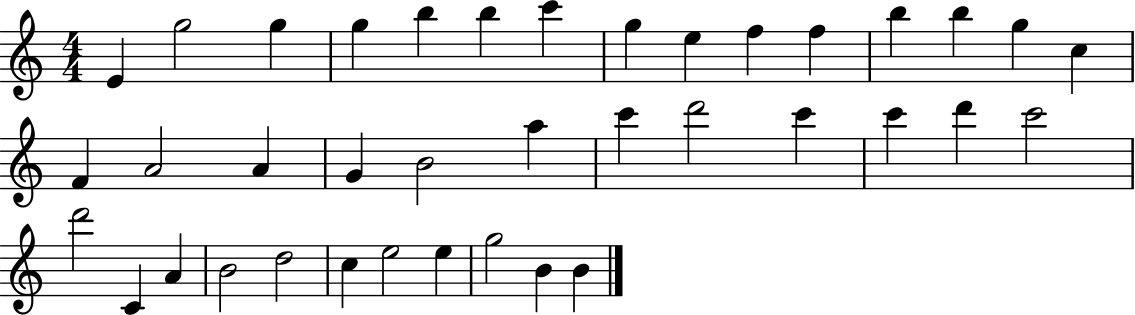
E4/q G5/h G5/q G5/q B5/q B5/q C6/q G5/q E5/q F5/q F5/q B5/q B5/q G5/q C5/q F4/q A4/h A4/q G4/q B4/h A5/q C6/q D6/h C6/q C6/q D6/q C6/h D6/h C4/q A4/q B4/h D5/h C5/q E5/h E5/q G5/h B4/q B4/q